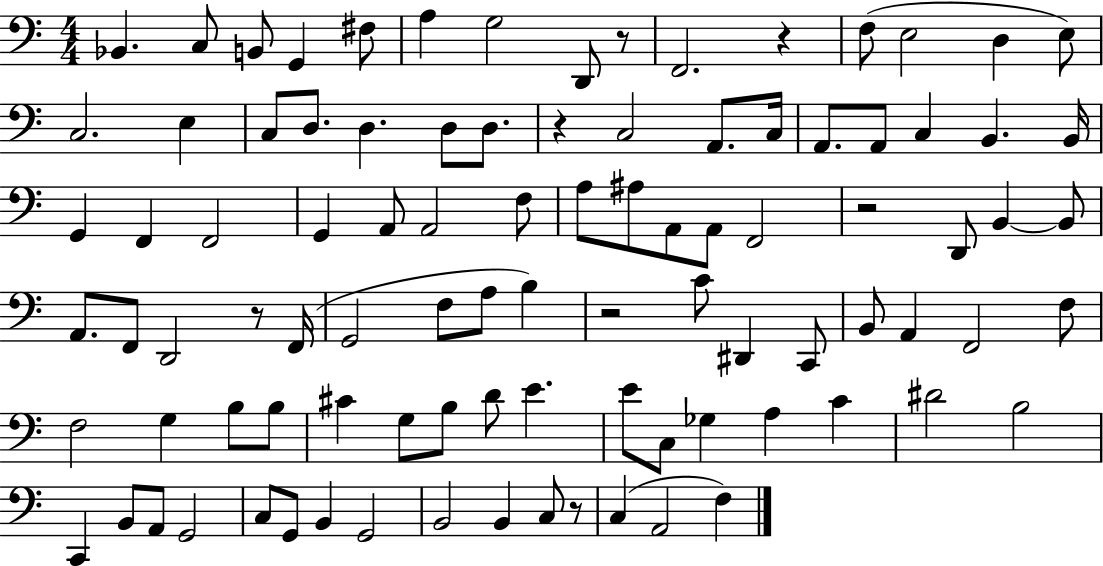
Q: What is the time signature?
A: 4/4